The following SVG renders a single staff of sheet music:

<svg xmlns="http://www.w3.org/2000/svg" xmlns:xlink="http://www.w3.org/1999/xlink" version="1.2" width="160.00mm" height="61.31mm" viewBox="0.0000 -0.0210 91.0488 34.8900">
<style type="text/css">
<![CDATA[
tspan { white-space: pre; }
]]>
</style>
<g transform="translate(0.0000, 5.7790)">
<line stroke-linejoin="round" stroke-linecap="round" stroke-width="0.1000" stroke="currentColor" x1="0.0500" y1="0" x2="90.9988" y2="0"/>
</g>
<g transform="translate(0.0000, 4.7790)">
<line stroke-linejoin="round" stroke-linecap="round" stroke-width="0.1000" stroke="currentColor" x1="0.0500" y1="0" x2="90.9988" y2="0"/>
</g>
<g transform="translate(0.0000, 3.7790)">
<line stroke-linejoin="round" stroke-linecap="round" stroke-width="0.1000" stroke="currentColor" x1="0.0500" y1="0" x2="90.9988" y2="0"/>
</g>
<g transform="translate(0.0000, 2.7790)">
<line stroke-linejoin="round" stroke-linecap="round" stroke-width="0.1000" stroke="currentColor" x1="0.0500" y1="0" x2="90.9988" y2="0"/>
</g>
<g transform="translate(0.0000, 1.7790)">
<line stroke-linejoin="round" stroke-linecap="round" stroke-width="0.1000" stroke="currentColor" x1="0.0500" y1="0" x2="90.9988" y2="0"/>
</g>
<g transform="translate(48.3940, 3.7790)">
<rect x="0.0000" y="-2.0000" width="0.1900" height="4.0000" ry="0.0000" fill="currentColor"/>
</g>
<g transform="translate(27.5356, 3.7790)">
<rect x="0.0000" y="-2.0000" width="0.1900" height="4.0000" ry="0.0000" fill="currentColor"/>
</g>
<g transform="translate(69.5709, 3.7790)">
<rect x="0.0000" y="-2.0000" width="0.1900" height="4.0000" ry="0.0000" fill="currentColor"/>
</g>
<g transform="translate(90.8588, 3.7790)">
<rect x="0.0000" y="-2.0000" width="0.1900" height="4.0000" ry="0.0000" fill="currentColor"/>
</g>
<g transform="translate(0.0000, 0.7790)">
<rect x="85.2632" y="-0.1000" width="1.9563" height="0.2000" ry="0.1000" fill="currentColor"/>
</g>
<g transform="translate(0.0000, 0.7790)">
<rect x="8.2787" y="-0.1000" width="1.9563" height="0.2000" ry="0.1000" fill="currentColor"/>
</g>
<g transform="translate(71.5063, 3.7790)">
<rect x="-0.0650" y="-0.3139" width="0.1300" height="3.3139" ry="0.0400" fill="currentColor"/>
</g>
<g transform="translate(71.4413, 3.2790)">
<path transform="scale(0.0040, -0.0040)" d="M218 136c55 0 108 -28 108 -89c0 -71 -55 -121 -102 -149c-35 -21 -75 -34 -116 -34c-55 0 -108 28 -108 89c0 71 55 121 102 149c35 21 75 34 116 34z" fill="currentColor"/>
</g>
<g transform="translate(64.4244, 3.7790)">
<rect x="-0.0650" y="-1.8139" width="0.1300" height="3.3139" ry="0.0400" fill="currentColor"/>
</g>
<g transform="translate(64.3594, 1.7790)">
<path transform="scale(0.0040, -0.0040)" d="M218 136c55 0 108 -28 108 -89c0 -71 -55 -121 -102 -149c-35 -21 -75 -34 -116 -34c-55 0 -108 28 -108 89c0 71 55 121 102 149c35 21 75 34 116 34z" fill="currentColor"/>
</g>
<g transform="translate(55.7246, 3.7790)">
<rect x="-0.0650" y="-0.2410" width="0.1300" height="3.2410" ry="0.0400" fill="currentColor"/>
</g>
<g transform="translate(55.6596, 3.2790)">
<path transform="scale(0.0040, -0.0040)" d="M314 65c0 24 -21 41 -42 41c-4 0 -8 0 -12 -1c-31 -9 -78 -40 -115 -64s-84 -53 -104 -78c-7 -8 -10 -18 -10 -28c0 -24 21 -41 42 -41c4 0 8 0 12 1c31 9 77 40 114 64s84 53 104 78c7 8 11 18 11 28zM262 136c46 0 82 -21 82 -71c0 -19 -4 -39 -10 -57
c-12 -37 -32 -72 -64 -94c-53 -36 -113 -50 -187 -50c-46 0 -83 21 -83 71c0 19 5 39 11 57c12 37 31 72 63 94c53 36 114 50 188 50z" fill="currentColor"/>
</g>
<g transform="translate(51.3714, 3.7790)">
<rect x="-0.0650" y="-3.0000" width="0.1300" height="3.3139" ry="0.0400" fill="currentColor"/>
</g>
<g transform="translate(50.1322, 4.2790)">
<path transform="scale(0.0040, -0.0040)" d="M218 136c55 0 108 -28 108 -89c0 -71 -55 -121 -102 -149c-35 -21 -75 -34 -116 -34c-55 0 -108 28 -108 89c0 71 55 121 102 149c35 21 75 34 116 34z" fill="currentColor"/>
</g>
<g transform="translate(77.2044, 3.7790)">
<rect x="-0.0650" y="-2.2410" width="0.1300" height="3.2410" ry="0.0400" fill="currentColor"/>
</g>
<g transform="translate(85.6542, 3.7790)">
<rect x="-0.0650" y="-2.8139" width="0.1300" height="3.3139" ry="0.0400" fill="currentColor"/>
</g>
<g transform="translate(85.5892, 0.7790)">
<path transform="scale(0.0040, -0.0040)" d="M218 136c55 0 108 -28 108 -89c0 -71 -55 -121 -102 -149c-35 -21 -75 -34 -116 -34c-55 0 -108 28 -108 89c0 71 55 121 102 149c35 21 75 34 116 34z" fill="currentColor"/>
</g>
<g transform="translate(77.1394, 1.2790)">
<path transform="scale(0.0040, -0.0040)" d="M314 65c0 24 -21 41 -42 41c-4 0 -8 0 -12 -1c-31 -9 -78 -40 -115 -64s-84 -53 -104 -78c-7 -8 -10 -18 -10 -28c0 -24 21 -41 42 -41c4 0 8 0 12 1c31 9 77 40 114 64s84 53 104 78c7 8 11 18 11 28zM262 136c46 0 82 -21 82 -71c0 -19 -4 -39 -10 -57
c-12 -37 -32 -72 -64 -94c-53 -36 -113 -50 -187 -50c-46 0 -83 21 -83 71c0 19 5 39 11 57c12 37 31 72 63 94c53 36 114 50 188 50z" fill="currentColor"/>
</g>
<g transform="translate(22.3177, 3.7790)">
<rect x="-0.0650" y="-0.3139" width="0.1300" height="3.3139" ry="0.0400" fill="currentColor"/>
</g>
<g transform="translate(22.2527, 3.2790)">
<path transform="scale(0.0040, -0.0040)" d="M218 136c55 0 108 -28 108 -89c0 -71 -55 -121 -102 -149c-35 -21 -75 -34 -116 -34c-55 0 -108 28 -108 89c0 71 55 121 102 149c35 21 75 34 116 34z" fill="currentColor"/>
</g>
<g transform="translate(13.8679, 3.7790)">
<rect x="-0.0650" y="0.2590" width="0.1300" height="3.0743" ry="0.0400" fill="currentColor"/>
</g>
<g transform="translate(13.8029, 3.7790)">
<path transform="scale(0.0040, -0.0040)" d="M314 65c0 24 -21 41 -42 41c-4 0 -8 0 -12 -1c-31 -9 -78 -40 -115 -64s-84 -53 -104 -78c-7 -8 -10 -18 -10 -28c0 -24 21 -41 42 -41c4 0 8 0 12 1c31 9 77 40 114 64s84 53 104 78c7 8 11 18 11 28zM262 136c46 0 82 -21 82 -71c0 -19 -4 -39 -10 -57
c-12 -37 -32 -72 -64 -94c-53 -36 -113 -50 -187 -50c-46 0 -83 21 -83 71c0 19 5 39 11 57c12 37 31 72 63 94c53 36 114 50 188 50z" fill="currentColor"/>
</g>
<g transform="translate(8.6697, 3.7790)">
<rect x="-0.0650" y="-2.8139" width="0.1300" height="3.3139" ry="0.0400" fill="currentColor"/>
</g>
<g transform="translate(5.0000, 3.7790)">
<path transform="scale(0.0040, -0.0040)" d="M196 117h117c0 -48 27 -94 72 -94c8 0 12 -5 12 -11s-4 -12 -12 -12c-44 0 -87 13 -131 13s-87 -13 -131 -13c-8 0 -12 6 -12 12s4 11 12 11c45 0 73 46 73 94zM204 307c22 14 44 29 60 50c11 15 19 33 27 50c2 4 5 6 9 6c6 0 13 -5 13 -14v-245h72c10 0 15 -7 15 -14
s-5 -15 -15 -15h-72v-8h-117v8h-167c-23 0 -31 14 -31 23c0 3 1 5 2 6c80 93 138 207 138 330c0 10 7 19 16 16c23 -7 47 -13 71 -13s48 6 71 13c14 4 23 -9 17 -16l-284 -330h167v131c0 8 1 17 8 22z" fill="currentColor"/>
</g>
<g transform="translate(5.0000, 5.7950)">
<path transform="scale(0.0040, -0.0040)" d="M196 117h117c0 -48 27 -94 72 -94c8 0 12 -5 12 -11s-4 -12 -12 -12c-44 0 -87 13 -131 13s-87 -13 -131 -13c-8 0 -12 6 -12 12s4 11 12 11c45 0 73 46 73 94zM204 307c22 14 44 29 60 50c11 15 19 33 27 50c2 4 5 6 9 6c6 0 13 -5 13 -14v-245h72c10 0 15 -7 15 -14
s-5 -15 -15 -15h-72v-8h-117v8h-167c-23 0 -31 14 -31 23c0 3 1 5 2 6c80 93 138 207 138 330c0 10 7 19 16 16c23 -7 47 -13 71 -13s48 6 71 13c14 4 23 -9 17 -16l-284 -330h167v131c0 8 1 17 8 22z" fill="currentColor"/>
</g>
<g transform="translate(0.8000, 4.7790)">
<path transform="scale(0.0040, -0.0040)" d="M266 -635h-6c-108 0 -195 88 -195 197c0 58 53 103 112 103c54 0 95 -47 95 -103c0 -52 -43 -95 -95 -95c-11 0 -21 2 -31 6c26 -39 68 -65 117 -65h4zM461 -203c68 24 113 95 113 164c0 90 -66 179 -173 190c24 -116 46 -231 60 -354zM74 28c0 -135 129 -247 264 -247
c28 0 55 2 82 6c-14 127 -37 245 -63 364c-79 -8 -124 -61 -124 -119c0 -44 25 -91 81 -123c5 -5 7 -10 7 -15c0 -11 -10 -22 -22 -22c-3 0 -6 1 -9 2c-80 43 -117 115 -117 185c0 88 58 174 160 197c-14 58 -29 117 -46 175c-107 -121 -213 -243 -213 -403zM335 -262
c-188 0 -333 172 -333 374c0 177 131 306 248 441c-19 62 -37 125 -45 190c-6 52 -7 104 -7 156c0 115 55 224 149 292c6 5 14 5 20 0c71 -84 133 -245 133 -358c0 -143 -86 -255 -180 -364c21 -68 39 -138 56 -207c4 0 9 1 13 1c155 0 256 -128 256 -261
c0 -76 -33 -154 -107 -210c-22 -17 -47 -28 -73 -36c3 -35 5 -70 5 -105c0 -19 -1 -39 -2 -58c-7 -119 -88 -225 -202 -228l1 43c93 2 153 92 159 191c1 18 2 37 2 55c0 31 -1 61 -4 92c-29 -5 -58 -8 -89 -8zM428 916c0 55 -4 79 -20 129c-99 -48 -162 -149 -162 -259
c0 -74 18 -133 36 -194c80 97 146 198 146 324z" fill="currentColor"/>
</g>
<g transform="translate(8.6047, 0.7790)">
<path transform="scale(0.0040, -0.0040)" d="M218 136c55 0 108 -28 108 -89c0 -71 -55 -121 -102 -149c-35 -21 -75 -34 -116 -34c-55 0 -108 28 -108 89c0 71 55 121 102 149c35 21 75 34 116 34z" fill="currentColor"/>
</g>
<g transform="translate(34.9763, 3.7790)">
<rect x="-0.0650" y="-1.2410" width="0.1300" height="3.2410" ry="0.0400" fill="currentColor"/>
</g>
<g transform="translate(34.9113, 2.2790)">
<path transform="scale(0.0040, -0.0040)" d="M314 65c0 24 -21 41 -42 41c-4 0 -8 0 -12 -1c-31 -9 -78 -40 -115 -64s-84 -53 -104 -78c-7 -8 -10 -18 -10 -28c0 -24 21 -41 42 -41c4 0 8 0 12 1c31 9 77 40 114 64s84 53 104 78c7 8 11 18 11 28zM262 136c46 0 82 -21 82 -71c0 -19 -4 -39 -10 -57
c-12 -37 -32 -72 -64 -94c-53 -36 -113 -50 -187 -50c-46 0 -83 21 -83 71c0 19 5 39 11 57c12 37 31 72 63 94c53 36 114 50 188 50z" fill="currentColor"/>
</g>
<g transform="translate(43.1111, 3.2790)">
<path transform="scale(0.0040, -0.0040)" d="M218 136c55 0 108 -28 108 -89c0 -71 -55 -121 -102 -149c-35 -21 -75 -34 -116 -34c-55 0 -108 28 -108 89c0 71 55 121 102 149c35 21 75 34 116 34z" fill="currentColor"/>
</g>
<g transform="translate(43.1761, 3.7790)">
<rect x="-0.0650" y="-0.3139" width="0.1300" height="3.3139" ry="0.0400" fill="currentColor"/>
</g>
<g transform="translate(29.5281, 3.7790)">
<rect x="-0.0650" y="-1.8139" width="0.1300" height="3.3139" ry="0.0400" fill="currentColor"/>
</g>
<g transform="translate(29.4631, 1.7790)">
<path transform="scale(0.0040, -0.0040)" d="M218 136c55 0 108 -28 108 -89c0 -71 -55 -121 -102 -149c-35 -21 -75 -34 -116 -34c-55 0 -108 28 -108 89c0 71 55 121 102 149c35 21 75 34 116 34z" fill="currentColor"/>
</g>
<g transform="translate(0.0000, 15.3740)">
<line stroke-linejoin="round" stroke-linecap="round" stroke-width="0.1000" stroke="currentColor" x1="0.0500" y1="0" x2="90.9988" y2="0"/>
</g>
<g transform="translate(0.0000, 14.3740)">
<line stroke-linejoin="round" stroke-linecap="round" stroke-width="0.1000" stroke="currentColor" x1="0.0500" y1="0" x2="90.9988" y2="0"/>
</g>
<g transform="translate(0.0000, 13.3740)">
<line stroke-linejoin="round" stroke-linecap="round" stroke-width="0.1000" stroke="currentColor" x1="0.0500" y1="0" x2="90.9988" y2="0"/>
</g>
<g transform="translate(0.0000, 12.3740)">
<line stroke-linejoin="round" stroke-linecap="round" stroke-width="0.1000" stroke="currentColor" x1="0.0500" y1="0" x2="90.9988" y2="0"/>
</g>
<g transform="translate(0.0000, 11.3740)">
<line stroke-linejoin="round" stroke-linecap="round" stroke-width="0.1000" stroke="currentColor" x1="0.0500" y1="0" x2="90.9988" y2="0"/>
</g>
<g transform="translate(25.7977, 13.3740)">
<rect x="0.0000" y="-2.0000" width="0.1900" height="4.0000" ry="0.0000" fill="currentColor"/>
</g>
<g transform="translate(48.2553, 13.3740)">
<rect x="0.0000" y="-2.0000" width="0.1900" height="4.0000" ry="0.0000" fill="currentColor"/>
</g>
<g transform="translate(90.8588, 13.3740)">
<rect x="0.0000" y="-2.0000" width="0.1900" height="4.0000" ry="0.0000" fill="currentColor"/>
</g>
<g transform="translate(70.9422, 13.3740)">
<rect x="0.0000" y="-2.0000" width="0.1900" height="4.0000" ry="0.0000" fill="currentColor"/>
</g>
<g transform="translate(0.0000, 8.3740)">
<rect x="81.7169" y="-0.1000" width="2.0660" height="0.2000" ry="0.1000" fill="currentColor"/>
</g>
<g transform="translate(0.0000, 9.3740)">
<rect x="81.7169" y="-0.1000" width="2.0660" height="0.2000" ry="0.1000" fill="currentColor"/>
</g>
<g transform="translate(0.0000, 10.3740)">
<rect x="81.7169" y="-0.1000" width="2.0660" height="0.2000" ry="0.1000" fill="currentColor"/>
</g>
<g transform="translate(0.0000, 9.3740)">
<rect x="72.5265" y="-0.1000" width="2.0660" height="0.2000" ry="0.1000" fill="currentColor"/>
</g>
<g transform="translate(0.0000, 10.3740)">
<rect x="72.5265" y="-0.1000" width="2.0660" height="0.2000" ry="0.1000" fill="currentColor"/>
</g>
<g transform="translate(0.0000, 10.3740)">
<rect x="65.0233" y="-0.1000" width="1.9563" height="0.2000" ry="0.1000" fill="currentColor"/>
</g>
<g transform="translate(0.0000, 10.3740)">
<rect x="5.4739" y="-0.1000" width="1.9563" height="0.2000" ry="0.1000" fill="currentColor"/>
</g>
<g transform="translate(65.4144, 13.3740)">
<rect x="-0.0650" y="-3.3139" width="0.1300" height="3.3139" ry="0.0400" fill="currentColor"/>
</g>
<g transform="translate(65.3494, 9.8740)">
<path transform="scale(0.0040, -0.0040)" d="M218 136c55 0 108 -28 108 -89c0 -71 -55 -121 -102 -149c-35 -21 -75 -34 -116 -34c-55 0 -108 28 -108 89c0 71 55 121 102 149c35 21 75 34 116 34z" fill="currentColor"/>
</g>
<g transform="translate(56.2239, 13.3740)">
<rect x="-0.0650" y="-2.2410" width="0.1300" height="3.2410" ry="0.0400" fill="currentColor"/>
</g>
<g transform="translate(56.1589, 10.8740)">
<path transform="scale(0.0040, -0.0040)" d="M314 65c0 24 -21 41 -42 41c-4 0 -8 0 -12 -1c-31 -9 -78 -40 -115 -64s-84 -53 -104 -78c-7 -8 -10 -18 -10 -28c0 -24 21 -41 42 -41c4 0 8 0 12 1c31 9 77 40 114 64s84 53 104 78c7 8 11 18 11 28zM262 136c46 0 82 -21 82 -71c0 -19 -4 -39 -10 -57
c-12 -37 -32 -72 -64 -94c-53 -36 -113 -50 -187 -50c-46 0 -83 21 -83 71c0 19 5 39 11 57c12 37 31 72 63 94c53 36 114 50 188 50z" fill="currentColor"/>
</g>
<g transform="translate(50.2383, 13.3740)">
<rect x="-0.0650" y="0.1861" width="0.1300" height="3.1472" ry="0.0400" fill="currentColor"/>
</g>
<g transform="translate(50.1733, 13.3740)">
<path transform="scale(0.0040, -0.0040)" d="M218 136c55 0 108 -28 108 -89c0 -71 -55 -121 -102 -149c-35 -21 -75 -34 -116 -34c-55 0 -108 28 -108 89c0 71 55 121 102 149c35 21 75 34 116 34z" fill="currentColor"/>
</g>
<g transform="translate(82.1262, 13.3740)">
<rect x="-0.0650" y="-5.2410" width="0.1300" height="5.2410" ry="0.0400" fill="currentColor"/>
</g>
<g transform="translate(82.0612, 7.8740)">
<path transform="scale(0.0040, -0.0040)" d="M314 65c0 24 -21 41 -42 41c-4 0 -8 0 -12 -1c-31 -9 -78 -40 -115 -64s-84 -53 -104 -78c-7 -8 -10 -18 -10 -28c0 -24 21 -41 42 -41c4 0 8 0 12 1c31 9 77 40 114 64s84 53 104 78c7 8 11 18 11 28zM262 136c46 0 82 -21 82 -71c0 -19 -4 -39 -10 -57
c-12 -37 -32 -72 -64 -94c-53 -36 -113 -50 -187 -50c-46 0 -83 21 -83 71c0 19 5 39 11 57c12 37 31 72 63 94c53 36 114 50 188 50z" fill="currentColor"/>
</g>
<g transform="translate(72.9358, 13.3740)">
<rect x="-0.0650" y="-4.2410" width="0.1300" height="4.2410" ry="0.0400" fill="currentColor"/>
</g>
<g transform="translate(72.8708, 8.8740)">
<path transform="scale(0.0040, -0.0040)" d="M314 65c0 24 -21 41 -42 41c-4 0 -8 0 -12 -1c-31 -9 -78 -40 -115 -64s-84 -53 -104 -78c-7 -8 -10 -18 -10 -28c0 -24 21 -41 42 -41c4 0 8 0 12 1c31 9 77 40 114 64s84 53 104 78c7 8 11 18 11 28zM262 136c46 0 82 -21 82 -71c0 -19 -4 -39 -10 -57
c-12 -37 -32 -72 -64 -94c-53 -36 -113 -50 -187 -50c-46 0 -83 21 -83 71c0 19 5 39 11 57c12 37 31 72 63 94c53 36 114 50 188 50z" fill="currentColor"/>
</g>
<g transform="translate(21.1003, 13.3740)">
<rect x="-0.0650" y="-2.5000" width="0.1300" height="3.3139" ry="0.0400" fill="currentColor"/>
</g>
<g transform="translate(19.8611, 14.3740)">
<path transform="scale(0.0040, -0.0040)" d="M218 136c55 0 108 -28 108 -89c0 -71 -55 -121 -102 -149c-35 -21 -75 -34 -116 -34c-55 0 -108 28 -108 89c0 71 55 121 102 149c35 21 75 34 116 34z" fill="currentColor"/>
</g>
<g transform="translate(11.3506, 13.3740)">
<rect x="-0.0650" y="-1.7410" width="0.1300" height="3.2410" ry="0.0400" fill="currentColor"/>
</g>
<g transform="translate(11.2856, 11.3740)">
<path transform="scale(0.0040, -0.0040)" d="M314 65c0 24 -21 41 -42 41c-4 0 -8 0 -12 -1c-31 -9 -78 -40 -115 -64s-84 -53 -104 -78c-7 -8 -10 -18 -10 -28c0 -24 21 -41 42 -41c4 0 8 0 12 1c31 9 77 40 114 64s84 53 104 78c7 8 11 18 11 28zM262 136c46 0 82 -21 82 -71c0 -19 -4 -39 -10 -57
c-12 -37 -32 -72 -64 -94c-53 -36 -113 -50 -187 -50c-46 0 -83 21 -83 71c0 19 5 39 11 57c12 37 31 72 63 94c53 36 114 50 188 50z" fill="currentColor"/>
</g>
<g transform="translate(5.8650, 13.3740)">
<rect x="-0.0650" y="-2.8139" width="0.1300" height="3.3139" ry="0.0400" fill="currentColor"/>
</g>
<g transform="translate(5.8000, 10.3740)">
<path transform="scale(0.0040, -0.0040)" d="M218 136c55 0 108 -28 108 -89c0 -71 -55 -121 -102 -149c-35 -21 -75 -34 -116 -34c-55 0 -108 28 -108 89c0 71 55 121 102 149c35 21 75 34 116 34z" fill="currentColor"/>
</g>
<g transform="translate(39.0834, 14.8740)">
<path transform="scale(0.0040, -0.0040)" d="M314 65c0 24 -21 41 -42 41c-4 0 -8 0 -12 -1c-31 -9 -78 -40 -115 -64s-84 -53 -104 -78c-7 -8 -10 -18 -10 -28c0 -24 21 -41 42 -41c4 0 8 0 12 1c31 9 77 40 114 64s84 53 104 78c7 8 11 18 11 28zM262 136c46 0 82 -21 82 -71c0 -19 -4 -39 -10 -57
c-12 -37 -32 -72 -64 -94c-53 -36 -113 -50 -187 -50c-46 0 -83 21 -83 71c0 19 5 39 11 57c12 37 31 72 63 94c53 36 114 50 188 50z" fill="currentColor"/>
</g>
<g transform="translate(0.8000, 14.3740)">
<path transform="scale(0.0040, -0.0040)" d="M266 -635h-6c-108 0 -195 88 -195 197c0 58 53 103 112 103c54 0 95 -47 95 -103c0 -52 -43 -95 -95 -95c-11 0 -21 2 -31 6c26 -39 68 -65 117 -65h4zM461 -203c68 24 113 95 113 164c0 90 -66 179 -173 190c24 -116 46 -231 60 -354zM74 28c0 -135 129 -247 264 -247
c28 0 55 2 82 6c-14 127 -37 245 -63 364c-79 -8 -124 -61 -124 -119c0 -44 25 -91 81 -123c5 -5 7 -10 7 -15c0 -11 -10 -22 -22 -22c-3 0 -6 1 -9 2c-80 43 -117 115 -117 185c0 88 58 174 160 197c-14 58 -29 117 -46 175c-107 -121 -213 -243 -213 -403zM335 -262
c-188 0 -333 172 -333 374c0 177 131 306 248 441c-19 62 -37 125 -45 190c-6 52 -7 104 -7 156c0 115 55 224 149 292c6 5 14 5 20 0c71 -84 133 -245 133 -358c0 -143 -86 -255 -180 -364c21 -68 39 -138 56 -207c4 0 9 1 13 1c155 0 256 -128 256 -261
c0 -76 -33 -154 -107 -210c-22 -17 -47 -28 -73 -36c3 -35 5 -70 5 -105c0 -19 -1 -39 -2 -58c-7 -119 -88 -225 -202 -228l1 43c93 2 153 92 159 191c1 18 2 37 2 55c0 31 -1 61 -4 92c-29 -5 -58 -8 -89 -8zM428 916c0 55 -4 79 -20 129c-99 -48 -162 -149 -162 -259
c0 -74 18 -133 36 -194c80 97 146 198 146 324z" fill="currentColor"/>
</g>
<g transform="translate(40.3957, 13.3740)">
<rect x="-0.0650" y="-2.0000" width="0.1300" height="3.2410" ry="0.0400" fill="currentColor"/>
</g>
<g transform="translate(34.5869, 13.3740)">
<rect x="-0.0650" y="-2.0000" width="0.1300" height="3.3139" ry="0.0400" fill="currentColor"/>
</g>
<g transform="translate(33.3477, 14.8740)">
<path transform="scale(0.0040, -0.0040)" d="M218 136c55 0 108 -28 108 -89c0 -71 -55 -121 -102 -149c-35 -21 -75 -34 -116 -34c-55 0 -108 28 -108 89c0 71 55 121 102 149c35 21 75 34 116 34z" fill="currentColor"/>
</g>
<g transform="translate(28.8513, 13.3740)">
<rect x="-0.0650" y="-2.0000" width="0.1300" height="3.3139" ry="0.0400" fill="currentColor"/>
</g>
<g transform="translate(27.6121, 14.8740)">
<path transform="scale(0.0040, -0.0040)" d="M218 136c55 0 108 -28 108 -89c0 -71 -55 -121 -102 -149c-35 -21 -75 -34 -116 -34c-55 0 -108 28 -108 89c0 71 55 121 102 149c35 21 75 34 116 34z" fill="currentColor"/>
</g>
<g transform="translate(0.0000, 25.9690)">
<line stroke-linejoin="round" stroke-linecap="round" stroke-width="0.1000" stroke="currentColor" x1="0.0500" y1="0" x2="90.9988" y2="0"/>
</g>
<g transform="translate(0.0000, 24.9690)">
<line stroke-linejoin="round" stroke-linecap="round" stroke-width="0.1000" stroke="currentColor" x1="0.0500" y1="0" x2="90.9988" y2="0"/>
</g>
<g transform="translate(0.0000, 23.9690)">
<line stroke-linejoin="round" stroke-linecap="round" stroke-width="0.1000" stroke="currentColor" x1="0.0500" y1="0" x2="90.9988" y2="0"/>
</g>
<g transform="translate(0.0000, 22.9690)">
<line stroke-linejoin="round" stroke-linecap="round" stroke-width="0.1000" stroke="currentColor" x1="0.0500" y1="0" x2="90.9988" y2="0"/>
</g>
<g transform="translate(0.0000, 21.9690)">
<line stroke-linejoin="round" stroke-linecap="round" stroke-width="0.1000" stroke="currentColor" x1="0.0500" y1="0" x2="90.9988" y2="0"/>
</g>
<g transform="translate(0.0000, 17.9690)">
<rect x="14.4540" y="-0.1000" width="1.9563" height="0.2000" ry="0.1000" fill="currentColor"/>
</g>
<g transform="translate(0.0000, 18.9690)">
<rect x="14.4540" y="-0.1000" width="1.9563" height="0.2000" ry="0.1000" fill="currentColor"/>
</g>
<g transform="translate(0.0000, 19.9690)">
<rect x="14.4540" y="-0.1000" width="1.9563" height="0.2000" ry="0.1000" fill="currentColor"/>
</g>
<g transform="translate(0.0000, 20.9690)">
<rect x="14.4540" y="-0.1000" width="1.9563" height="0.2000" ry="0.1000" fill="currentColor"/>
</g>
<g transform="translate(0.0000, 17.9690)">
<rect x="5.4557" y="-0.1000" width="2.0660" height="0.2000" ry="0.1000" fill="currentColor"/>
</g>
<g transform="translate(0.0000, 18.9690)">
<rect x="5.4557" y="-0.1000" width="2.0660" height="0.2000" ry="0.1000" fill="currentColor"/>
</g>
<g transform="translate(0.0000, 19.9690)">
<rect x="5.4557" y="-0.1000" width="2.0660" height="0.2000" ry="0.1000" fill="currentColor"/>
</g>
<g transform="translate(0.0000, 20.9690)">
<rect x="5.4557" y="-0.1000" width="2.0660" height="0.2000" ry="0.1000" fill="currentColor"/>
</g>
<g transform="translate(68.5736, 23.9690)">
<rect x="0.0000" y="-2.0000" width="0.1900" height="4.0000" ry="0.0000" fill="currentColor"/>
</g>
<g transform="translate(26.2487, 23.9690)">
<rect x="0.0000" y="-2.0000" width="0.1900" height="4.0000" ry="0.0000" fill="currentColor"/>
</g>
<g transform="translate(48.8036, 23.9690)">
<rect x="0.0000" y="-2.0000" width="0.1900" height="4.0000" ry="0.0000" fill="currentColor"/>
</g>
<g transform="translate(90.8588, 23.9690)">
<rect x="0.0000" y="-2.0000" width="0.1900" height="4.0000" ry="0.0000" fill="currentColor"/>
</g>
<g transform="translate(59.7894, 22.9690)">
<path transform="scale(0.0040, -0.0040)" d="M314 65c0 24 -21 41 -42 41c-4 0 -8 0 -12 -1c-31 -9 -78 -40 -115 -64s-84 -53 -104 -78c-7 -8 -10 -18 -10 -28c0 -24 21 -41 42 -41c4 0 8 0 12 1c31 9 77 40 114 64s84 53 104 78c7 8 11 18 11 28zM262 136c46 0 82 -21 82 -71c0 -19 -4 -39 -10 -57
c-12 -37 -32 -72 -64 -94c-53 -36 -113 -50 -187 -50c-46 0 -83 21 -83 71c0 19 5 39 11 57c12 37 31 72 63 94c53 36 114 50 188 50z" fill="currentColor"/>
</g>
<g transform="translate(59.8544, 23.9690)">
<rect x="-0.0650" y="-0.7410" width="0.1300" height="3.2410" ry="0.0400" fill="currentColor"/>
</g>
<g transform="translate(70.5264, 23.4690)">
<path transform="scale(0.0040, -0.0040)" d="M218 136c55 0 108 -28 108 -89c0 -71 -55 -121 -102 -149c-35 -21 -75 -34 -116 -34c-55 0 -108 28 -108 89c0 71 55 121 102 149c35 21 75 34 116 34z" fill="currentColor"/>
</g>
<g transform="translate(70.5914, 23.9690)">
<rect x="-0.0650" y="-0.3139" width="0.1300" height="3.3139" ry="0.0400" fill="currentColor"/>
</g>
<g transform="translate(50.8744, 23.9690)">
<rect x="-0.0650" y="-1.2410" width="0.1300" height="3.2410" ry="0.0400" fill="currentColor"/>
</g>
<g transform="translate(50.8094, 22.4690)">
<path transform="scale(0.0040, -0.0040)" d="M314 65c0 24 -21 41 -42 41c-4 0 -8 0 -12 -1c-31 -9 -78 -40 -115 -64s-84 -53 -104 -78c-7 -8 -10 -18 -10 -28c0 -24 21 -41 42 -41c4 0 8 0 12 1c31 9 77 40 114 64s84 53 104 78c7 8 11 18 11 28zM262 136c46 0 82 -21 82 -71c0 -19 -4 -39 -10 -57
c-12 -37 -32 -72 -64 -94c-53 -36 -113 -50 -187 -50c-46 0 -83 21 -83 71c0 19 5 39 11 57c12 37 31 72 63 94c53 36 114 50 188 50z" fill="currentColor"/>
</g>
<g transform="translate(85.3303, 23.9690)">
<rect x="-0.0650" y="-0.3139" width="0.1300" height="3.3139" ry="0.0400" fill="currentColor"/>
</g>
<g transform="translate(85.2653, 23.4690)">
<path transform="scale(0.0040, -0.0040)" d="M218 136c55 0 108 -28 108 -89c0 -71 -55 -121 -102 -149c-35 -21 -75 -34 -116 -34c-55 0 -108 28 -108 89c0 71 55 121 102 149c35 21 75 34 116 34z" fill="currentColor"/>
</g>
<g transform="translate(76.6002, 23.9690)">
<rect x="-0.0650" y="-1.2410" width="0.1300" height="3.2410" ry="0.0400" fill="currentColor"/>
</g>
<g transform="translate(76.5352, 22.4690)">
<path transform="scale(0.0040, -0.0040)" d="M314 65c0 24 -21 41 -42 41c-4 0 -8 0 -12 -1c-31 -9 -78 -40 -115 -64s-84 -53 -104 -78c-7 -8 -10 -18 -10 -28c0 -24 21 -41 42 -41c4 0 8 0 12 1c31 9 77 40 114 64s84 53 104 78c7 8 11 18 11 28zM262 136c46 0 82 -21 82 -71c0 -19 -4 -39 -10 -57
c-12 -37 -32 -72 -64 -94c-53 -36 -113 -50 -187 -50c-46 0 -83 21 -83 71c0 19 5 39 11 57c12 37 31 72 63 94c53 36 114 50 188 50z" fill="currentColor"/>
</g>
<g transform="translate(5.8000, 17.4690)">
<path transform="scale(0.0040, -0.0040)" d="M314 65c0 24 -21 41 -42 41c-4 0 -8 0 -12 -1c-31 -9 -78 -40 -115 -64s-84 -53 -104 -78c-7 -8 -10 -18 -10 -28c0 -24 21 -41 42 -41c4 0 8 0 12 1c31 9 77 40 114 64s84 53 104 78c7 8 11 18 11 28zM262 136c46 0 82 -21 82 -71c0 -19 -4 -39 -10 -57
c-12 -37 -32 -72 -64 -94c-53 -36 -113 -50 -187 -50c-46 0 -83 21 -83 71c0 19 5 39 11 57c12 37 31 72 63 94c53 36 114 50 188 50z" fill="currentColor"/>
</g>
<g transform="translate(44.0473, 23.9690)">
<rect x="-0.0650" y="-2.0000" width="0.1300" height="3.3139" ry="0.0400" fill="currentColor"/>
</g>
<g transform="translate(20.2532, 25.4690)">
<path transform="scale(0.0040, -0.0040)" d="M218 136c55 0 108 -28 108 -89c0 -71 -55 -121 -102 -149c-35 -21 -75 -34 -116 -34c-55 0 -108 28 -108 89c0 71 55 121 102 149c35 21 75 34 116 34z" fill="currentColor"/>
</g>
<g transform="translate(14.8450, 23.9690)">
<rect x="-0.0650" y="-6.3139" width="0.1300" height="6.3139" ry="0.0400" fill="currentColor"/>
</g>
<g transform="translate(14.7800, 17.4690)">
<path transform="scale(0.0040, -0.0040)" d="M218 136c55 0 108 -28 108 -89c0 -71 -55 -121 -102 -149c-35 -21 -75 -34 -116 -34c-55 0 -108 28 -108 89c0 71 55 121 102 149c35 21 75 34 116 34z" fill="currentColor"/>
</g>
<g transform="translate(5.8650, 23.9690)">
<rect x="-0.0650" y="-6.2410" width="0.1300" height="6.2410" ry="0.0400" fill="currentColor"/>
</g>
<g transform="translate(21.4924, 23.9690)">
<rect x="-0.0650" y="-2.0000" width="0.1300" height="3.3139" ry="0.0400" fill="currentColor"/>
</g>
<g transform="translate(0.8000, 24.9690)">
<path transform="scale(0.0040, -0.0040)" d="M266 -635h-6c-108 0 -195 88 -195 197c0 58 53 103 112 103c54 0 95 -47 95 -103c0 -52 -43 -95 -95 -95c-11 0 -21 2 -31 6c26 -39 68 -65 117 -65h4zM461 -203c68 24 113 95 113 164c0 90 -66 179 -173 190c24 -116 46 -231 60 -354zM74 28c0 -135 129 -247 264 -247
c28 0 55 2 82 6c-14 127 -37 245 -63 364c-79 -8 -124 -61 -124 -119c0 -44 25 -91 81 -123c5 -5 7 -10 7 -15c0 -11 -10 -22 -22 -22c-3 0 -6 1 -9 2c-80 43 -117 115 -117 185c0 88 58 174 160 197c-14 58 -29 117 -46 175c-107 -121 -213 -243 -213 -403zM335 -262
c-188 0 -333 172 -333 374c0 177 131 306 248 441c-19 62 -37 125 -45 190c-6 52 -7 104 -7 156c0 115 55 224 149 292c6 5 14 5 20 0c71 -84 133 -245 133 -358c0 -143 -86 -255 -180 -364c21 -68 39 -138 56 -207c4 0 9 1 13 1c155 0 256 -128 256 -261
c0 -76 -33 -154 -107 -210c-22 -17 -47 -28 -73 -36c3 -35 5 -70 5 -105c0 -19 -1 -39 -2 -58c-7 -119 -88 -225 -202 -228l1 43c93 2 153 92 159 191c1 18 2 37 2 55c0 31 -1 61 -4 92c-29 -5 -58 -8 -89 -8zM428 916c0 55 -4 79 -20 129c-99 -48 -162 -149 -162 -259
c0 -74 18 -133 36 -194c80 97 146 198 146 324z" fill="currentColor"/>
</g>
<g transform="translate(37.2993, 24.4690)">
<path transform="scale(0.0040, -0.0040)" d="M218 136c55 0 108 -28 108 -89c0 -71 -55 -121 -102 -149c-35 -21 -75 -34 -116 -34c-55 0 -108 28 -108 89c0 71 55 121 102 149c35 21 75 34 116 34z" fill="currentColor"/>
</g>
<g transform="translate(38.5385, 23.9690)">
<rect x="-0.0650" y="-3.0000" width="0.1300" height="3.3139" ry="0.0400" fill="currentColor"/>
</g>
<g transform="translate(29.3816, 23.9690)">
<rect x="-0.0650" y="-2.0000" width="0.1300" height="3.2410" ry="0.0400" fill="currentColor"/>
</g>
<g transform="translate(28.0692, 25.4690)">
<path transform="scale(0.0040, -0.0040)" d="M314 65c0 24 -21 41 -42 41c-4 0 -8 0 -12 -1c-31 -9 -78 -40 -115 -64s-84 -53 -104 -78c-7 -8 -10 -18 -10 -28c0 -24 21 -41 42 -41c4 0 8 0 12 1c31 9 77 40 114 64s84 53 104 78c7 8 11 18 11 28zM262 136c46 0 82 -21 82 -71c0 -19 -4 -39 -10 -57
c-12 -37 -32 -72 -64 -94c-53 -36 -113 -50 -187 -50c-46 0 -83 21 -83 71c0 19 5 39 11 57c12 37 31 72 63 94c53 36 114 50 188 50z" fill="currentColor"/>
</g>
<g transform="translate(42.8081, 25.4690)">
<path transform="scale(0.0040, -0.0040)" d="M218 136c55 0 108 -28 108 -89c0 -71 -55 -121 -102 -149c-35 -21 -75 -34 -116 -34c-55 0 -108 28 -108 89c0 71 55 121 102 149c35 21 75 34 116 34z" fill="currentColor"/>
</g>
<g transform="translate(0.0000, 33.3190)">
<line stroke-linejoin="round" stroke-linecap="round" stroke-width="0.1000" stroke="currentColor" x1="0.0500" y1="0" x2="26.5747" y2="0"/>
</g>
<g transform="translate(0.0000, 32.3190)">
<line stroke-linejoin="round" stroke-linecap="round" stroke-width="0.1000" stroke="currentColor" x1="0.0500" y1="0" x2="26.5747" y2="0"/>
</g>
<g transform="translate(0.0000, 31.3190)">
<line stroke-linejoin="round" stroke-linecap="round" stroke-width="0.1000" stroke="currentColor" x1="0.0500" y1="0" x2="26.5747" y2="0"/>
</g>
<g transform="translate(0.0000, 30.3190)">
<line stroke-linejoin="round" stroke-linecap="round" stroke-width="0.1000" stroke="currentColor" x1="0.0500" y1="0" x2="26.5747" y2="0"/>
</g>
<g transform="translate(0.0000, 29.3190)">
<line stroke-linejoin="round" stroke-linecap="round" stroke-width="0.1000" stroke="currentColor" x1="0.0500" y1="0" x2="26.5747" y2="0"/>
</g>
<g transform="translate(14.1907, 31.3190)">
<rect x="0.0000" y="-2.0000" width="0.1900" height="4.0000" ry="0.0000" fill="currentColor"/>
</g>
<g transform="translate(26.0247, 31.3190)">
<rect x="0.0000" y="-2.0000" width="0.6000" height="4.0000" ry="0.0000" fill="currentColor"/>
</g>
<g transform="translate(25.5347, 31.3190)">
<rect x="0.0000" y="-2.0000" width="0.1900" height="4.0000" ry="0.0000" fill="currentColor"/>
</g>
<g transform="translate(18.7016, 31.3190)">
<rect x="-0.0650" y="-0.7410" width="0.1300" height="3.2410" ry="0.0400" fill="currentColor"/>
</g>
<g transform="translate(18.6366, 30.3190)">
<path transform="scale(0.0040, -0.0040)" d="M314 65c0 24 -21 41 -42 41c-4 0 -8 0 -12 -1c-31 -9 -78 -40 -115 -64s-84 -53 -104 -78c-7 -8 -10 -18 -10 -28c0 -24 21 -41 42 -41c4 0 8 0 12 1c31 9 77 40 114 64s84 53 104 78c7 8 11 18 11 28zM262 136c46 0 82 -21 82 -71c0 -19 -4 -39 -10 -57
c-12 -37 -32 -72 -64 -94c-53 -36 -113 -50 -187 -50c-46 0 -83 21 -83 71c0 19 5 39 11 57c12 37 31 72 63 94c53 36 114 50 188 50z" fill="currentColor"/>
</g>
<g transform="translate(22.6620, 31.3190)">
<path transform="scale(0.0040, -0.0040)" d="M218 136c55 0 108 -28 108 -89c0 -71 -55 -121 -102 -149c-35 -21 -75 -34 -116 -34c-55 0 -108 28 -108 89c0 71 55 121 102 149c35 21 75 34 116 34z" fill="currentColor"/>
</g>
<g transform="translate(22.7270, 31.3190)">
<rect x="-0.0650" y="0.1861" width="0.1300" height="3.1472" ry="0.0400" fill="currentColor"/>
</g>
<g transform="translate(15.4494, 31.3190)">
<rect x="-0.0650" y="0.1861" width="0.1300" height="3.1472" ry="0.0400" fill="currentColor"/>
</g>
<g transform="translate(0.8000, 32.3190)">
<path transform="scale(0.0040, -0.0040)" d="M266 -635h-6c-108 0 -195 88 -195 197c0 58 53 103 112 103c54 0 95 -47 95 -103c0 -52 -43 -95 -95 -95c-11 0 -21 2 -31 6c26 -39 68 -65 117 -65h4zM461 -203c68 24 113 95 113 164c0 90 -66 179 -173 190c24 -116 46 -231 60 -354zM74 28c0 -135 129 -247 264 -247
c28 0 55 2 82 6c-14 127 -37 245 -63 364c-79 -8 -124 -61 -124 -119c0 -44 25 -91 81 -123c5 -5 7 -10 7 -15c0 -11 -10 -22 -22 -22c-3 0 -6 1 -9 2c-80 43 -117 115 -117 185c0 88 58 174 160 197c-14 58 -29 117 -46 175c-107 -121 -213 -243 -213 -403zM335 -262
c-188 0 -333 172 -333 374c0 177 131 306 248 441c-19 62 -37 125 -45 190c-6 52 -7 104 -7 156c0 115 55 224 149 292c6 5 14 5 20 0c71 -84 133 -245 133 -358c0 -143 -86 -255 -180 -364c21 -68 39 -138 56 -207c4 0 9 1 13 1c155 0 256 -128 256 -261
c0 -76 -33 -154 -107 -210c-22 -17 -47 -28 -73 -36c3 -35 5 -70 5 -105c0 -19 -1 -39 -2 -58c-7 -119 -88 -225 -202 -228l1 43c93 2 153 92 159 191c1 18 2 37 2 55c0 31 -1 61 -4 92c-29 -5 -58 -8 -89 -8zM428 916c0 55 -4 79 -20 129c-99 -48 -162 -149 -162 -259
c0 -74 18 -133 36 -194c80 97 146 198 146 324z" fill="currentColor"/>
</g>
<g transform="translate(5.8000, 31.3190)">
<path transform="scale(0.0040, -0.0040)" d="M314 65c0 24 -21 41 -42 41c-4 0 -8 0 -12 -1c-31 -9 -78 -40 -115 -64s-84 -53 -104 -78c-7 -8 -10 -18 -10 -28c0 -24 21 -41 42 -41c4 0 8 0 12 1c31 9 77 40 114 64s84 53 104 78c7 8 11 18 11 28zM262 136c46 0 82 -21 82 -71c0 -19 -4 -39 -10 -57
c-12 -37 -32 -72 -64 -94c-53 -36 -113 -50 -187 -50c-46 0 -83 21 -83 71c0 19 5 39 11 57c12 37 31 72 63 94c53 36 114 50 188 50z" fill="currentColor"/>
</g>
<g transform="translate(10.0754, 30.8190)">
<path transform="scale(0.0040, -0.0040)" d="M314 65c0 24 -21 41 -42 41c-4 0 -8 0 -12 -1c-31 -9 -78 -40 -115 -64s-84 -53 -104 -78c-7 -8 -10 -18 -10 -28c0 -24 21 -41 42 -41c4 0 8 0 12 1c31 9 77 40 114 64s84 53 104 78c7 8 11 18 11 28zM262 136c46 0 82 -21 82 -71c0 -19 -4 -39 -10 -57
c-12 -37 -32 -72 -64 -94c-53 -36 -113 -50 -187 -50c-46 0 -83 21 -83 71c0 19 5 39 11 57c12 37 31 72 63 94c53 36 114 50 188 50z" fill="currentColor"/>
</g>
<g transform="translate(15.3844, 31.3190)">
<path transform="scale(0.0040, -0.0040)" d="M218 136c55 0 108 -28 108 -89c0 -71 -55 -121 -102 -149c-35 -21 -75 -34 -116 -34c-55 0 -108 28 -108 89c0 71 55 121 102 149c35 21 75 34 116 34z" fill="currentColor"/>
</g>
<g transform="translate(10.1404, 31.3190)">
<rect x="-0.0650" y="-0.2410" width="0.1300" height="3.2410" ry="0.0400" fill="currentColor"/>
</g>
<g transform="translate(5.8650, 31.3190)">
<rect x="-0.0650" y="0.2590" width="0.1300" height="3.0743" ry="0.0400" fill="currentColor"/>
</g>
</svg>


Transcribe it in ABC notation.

X:1
T:
M:4/4
L:1/8
K:C
a2 B4 c2 | f2 e4 c2 | A2 c4 f2 | c2 g4 a2 |
a2 f4 G2 | F2 F2 F4 | B2 g4 b2 | d'4 f'4 |
a'4 a'2 F2 | F4 A2 F2 | e4 d4 | c2 e4 c2 |
B4 c4 | B2 d4 B2 |]